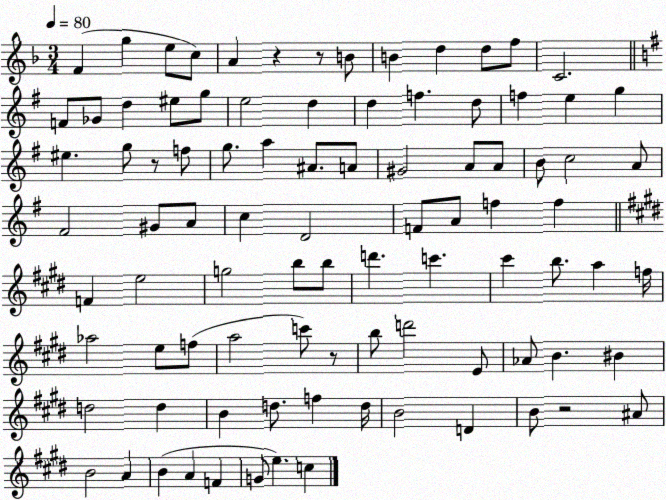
X:1
T:
M:3/4
L:1/8
Q:1/4=80
K:F
(F2 g2 e c) | A2 z2 z =B | =B2 d2 d f | C6 ||
K:G
=F _G d2 ^e =g | e4 d2 | d2 =f3 d | =f2 e2 g2 |
^e3 g z =f | g3/2 a2 ^A3/2 =A | ^G4 A A | B c4 A |
F4 ^G A | c2 D4 | =F A =f2 =f2 ||
K:E
=F2 e4 | =g4 b b | =d'3 =c'3 | c'2 b3/2 a2 =f/2 |
_a4 e (=f | a4 =c') z | b =d'4 E | _A B3 ^B2 |
=d4 =d2 | B2 =d3/2 =f2 =d/2 | B4 =D2 | B z4 ^A |
B4 A2 | (B2 A2 =F2 | =G e3) =c2 |]